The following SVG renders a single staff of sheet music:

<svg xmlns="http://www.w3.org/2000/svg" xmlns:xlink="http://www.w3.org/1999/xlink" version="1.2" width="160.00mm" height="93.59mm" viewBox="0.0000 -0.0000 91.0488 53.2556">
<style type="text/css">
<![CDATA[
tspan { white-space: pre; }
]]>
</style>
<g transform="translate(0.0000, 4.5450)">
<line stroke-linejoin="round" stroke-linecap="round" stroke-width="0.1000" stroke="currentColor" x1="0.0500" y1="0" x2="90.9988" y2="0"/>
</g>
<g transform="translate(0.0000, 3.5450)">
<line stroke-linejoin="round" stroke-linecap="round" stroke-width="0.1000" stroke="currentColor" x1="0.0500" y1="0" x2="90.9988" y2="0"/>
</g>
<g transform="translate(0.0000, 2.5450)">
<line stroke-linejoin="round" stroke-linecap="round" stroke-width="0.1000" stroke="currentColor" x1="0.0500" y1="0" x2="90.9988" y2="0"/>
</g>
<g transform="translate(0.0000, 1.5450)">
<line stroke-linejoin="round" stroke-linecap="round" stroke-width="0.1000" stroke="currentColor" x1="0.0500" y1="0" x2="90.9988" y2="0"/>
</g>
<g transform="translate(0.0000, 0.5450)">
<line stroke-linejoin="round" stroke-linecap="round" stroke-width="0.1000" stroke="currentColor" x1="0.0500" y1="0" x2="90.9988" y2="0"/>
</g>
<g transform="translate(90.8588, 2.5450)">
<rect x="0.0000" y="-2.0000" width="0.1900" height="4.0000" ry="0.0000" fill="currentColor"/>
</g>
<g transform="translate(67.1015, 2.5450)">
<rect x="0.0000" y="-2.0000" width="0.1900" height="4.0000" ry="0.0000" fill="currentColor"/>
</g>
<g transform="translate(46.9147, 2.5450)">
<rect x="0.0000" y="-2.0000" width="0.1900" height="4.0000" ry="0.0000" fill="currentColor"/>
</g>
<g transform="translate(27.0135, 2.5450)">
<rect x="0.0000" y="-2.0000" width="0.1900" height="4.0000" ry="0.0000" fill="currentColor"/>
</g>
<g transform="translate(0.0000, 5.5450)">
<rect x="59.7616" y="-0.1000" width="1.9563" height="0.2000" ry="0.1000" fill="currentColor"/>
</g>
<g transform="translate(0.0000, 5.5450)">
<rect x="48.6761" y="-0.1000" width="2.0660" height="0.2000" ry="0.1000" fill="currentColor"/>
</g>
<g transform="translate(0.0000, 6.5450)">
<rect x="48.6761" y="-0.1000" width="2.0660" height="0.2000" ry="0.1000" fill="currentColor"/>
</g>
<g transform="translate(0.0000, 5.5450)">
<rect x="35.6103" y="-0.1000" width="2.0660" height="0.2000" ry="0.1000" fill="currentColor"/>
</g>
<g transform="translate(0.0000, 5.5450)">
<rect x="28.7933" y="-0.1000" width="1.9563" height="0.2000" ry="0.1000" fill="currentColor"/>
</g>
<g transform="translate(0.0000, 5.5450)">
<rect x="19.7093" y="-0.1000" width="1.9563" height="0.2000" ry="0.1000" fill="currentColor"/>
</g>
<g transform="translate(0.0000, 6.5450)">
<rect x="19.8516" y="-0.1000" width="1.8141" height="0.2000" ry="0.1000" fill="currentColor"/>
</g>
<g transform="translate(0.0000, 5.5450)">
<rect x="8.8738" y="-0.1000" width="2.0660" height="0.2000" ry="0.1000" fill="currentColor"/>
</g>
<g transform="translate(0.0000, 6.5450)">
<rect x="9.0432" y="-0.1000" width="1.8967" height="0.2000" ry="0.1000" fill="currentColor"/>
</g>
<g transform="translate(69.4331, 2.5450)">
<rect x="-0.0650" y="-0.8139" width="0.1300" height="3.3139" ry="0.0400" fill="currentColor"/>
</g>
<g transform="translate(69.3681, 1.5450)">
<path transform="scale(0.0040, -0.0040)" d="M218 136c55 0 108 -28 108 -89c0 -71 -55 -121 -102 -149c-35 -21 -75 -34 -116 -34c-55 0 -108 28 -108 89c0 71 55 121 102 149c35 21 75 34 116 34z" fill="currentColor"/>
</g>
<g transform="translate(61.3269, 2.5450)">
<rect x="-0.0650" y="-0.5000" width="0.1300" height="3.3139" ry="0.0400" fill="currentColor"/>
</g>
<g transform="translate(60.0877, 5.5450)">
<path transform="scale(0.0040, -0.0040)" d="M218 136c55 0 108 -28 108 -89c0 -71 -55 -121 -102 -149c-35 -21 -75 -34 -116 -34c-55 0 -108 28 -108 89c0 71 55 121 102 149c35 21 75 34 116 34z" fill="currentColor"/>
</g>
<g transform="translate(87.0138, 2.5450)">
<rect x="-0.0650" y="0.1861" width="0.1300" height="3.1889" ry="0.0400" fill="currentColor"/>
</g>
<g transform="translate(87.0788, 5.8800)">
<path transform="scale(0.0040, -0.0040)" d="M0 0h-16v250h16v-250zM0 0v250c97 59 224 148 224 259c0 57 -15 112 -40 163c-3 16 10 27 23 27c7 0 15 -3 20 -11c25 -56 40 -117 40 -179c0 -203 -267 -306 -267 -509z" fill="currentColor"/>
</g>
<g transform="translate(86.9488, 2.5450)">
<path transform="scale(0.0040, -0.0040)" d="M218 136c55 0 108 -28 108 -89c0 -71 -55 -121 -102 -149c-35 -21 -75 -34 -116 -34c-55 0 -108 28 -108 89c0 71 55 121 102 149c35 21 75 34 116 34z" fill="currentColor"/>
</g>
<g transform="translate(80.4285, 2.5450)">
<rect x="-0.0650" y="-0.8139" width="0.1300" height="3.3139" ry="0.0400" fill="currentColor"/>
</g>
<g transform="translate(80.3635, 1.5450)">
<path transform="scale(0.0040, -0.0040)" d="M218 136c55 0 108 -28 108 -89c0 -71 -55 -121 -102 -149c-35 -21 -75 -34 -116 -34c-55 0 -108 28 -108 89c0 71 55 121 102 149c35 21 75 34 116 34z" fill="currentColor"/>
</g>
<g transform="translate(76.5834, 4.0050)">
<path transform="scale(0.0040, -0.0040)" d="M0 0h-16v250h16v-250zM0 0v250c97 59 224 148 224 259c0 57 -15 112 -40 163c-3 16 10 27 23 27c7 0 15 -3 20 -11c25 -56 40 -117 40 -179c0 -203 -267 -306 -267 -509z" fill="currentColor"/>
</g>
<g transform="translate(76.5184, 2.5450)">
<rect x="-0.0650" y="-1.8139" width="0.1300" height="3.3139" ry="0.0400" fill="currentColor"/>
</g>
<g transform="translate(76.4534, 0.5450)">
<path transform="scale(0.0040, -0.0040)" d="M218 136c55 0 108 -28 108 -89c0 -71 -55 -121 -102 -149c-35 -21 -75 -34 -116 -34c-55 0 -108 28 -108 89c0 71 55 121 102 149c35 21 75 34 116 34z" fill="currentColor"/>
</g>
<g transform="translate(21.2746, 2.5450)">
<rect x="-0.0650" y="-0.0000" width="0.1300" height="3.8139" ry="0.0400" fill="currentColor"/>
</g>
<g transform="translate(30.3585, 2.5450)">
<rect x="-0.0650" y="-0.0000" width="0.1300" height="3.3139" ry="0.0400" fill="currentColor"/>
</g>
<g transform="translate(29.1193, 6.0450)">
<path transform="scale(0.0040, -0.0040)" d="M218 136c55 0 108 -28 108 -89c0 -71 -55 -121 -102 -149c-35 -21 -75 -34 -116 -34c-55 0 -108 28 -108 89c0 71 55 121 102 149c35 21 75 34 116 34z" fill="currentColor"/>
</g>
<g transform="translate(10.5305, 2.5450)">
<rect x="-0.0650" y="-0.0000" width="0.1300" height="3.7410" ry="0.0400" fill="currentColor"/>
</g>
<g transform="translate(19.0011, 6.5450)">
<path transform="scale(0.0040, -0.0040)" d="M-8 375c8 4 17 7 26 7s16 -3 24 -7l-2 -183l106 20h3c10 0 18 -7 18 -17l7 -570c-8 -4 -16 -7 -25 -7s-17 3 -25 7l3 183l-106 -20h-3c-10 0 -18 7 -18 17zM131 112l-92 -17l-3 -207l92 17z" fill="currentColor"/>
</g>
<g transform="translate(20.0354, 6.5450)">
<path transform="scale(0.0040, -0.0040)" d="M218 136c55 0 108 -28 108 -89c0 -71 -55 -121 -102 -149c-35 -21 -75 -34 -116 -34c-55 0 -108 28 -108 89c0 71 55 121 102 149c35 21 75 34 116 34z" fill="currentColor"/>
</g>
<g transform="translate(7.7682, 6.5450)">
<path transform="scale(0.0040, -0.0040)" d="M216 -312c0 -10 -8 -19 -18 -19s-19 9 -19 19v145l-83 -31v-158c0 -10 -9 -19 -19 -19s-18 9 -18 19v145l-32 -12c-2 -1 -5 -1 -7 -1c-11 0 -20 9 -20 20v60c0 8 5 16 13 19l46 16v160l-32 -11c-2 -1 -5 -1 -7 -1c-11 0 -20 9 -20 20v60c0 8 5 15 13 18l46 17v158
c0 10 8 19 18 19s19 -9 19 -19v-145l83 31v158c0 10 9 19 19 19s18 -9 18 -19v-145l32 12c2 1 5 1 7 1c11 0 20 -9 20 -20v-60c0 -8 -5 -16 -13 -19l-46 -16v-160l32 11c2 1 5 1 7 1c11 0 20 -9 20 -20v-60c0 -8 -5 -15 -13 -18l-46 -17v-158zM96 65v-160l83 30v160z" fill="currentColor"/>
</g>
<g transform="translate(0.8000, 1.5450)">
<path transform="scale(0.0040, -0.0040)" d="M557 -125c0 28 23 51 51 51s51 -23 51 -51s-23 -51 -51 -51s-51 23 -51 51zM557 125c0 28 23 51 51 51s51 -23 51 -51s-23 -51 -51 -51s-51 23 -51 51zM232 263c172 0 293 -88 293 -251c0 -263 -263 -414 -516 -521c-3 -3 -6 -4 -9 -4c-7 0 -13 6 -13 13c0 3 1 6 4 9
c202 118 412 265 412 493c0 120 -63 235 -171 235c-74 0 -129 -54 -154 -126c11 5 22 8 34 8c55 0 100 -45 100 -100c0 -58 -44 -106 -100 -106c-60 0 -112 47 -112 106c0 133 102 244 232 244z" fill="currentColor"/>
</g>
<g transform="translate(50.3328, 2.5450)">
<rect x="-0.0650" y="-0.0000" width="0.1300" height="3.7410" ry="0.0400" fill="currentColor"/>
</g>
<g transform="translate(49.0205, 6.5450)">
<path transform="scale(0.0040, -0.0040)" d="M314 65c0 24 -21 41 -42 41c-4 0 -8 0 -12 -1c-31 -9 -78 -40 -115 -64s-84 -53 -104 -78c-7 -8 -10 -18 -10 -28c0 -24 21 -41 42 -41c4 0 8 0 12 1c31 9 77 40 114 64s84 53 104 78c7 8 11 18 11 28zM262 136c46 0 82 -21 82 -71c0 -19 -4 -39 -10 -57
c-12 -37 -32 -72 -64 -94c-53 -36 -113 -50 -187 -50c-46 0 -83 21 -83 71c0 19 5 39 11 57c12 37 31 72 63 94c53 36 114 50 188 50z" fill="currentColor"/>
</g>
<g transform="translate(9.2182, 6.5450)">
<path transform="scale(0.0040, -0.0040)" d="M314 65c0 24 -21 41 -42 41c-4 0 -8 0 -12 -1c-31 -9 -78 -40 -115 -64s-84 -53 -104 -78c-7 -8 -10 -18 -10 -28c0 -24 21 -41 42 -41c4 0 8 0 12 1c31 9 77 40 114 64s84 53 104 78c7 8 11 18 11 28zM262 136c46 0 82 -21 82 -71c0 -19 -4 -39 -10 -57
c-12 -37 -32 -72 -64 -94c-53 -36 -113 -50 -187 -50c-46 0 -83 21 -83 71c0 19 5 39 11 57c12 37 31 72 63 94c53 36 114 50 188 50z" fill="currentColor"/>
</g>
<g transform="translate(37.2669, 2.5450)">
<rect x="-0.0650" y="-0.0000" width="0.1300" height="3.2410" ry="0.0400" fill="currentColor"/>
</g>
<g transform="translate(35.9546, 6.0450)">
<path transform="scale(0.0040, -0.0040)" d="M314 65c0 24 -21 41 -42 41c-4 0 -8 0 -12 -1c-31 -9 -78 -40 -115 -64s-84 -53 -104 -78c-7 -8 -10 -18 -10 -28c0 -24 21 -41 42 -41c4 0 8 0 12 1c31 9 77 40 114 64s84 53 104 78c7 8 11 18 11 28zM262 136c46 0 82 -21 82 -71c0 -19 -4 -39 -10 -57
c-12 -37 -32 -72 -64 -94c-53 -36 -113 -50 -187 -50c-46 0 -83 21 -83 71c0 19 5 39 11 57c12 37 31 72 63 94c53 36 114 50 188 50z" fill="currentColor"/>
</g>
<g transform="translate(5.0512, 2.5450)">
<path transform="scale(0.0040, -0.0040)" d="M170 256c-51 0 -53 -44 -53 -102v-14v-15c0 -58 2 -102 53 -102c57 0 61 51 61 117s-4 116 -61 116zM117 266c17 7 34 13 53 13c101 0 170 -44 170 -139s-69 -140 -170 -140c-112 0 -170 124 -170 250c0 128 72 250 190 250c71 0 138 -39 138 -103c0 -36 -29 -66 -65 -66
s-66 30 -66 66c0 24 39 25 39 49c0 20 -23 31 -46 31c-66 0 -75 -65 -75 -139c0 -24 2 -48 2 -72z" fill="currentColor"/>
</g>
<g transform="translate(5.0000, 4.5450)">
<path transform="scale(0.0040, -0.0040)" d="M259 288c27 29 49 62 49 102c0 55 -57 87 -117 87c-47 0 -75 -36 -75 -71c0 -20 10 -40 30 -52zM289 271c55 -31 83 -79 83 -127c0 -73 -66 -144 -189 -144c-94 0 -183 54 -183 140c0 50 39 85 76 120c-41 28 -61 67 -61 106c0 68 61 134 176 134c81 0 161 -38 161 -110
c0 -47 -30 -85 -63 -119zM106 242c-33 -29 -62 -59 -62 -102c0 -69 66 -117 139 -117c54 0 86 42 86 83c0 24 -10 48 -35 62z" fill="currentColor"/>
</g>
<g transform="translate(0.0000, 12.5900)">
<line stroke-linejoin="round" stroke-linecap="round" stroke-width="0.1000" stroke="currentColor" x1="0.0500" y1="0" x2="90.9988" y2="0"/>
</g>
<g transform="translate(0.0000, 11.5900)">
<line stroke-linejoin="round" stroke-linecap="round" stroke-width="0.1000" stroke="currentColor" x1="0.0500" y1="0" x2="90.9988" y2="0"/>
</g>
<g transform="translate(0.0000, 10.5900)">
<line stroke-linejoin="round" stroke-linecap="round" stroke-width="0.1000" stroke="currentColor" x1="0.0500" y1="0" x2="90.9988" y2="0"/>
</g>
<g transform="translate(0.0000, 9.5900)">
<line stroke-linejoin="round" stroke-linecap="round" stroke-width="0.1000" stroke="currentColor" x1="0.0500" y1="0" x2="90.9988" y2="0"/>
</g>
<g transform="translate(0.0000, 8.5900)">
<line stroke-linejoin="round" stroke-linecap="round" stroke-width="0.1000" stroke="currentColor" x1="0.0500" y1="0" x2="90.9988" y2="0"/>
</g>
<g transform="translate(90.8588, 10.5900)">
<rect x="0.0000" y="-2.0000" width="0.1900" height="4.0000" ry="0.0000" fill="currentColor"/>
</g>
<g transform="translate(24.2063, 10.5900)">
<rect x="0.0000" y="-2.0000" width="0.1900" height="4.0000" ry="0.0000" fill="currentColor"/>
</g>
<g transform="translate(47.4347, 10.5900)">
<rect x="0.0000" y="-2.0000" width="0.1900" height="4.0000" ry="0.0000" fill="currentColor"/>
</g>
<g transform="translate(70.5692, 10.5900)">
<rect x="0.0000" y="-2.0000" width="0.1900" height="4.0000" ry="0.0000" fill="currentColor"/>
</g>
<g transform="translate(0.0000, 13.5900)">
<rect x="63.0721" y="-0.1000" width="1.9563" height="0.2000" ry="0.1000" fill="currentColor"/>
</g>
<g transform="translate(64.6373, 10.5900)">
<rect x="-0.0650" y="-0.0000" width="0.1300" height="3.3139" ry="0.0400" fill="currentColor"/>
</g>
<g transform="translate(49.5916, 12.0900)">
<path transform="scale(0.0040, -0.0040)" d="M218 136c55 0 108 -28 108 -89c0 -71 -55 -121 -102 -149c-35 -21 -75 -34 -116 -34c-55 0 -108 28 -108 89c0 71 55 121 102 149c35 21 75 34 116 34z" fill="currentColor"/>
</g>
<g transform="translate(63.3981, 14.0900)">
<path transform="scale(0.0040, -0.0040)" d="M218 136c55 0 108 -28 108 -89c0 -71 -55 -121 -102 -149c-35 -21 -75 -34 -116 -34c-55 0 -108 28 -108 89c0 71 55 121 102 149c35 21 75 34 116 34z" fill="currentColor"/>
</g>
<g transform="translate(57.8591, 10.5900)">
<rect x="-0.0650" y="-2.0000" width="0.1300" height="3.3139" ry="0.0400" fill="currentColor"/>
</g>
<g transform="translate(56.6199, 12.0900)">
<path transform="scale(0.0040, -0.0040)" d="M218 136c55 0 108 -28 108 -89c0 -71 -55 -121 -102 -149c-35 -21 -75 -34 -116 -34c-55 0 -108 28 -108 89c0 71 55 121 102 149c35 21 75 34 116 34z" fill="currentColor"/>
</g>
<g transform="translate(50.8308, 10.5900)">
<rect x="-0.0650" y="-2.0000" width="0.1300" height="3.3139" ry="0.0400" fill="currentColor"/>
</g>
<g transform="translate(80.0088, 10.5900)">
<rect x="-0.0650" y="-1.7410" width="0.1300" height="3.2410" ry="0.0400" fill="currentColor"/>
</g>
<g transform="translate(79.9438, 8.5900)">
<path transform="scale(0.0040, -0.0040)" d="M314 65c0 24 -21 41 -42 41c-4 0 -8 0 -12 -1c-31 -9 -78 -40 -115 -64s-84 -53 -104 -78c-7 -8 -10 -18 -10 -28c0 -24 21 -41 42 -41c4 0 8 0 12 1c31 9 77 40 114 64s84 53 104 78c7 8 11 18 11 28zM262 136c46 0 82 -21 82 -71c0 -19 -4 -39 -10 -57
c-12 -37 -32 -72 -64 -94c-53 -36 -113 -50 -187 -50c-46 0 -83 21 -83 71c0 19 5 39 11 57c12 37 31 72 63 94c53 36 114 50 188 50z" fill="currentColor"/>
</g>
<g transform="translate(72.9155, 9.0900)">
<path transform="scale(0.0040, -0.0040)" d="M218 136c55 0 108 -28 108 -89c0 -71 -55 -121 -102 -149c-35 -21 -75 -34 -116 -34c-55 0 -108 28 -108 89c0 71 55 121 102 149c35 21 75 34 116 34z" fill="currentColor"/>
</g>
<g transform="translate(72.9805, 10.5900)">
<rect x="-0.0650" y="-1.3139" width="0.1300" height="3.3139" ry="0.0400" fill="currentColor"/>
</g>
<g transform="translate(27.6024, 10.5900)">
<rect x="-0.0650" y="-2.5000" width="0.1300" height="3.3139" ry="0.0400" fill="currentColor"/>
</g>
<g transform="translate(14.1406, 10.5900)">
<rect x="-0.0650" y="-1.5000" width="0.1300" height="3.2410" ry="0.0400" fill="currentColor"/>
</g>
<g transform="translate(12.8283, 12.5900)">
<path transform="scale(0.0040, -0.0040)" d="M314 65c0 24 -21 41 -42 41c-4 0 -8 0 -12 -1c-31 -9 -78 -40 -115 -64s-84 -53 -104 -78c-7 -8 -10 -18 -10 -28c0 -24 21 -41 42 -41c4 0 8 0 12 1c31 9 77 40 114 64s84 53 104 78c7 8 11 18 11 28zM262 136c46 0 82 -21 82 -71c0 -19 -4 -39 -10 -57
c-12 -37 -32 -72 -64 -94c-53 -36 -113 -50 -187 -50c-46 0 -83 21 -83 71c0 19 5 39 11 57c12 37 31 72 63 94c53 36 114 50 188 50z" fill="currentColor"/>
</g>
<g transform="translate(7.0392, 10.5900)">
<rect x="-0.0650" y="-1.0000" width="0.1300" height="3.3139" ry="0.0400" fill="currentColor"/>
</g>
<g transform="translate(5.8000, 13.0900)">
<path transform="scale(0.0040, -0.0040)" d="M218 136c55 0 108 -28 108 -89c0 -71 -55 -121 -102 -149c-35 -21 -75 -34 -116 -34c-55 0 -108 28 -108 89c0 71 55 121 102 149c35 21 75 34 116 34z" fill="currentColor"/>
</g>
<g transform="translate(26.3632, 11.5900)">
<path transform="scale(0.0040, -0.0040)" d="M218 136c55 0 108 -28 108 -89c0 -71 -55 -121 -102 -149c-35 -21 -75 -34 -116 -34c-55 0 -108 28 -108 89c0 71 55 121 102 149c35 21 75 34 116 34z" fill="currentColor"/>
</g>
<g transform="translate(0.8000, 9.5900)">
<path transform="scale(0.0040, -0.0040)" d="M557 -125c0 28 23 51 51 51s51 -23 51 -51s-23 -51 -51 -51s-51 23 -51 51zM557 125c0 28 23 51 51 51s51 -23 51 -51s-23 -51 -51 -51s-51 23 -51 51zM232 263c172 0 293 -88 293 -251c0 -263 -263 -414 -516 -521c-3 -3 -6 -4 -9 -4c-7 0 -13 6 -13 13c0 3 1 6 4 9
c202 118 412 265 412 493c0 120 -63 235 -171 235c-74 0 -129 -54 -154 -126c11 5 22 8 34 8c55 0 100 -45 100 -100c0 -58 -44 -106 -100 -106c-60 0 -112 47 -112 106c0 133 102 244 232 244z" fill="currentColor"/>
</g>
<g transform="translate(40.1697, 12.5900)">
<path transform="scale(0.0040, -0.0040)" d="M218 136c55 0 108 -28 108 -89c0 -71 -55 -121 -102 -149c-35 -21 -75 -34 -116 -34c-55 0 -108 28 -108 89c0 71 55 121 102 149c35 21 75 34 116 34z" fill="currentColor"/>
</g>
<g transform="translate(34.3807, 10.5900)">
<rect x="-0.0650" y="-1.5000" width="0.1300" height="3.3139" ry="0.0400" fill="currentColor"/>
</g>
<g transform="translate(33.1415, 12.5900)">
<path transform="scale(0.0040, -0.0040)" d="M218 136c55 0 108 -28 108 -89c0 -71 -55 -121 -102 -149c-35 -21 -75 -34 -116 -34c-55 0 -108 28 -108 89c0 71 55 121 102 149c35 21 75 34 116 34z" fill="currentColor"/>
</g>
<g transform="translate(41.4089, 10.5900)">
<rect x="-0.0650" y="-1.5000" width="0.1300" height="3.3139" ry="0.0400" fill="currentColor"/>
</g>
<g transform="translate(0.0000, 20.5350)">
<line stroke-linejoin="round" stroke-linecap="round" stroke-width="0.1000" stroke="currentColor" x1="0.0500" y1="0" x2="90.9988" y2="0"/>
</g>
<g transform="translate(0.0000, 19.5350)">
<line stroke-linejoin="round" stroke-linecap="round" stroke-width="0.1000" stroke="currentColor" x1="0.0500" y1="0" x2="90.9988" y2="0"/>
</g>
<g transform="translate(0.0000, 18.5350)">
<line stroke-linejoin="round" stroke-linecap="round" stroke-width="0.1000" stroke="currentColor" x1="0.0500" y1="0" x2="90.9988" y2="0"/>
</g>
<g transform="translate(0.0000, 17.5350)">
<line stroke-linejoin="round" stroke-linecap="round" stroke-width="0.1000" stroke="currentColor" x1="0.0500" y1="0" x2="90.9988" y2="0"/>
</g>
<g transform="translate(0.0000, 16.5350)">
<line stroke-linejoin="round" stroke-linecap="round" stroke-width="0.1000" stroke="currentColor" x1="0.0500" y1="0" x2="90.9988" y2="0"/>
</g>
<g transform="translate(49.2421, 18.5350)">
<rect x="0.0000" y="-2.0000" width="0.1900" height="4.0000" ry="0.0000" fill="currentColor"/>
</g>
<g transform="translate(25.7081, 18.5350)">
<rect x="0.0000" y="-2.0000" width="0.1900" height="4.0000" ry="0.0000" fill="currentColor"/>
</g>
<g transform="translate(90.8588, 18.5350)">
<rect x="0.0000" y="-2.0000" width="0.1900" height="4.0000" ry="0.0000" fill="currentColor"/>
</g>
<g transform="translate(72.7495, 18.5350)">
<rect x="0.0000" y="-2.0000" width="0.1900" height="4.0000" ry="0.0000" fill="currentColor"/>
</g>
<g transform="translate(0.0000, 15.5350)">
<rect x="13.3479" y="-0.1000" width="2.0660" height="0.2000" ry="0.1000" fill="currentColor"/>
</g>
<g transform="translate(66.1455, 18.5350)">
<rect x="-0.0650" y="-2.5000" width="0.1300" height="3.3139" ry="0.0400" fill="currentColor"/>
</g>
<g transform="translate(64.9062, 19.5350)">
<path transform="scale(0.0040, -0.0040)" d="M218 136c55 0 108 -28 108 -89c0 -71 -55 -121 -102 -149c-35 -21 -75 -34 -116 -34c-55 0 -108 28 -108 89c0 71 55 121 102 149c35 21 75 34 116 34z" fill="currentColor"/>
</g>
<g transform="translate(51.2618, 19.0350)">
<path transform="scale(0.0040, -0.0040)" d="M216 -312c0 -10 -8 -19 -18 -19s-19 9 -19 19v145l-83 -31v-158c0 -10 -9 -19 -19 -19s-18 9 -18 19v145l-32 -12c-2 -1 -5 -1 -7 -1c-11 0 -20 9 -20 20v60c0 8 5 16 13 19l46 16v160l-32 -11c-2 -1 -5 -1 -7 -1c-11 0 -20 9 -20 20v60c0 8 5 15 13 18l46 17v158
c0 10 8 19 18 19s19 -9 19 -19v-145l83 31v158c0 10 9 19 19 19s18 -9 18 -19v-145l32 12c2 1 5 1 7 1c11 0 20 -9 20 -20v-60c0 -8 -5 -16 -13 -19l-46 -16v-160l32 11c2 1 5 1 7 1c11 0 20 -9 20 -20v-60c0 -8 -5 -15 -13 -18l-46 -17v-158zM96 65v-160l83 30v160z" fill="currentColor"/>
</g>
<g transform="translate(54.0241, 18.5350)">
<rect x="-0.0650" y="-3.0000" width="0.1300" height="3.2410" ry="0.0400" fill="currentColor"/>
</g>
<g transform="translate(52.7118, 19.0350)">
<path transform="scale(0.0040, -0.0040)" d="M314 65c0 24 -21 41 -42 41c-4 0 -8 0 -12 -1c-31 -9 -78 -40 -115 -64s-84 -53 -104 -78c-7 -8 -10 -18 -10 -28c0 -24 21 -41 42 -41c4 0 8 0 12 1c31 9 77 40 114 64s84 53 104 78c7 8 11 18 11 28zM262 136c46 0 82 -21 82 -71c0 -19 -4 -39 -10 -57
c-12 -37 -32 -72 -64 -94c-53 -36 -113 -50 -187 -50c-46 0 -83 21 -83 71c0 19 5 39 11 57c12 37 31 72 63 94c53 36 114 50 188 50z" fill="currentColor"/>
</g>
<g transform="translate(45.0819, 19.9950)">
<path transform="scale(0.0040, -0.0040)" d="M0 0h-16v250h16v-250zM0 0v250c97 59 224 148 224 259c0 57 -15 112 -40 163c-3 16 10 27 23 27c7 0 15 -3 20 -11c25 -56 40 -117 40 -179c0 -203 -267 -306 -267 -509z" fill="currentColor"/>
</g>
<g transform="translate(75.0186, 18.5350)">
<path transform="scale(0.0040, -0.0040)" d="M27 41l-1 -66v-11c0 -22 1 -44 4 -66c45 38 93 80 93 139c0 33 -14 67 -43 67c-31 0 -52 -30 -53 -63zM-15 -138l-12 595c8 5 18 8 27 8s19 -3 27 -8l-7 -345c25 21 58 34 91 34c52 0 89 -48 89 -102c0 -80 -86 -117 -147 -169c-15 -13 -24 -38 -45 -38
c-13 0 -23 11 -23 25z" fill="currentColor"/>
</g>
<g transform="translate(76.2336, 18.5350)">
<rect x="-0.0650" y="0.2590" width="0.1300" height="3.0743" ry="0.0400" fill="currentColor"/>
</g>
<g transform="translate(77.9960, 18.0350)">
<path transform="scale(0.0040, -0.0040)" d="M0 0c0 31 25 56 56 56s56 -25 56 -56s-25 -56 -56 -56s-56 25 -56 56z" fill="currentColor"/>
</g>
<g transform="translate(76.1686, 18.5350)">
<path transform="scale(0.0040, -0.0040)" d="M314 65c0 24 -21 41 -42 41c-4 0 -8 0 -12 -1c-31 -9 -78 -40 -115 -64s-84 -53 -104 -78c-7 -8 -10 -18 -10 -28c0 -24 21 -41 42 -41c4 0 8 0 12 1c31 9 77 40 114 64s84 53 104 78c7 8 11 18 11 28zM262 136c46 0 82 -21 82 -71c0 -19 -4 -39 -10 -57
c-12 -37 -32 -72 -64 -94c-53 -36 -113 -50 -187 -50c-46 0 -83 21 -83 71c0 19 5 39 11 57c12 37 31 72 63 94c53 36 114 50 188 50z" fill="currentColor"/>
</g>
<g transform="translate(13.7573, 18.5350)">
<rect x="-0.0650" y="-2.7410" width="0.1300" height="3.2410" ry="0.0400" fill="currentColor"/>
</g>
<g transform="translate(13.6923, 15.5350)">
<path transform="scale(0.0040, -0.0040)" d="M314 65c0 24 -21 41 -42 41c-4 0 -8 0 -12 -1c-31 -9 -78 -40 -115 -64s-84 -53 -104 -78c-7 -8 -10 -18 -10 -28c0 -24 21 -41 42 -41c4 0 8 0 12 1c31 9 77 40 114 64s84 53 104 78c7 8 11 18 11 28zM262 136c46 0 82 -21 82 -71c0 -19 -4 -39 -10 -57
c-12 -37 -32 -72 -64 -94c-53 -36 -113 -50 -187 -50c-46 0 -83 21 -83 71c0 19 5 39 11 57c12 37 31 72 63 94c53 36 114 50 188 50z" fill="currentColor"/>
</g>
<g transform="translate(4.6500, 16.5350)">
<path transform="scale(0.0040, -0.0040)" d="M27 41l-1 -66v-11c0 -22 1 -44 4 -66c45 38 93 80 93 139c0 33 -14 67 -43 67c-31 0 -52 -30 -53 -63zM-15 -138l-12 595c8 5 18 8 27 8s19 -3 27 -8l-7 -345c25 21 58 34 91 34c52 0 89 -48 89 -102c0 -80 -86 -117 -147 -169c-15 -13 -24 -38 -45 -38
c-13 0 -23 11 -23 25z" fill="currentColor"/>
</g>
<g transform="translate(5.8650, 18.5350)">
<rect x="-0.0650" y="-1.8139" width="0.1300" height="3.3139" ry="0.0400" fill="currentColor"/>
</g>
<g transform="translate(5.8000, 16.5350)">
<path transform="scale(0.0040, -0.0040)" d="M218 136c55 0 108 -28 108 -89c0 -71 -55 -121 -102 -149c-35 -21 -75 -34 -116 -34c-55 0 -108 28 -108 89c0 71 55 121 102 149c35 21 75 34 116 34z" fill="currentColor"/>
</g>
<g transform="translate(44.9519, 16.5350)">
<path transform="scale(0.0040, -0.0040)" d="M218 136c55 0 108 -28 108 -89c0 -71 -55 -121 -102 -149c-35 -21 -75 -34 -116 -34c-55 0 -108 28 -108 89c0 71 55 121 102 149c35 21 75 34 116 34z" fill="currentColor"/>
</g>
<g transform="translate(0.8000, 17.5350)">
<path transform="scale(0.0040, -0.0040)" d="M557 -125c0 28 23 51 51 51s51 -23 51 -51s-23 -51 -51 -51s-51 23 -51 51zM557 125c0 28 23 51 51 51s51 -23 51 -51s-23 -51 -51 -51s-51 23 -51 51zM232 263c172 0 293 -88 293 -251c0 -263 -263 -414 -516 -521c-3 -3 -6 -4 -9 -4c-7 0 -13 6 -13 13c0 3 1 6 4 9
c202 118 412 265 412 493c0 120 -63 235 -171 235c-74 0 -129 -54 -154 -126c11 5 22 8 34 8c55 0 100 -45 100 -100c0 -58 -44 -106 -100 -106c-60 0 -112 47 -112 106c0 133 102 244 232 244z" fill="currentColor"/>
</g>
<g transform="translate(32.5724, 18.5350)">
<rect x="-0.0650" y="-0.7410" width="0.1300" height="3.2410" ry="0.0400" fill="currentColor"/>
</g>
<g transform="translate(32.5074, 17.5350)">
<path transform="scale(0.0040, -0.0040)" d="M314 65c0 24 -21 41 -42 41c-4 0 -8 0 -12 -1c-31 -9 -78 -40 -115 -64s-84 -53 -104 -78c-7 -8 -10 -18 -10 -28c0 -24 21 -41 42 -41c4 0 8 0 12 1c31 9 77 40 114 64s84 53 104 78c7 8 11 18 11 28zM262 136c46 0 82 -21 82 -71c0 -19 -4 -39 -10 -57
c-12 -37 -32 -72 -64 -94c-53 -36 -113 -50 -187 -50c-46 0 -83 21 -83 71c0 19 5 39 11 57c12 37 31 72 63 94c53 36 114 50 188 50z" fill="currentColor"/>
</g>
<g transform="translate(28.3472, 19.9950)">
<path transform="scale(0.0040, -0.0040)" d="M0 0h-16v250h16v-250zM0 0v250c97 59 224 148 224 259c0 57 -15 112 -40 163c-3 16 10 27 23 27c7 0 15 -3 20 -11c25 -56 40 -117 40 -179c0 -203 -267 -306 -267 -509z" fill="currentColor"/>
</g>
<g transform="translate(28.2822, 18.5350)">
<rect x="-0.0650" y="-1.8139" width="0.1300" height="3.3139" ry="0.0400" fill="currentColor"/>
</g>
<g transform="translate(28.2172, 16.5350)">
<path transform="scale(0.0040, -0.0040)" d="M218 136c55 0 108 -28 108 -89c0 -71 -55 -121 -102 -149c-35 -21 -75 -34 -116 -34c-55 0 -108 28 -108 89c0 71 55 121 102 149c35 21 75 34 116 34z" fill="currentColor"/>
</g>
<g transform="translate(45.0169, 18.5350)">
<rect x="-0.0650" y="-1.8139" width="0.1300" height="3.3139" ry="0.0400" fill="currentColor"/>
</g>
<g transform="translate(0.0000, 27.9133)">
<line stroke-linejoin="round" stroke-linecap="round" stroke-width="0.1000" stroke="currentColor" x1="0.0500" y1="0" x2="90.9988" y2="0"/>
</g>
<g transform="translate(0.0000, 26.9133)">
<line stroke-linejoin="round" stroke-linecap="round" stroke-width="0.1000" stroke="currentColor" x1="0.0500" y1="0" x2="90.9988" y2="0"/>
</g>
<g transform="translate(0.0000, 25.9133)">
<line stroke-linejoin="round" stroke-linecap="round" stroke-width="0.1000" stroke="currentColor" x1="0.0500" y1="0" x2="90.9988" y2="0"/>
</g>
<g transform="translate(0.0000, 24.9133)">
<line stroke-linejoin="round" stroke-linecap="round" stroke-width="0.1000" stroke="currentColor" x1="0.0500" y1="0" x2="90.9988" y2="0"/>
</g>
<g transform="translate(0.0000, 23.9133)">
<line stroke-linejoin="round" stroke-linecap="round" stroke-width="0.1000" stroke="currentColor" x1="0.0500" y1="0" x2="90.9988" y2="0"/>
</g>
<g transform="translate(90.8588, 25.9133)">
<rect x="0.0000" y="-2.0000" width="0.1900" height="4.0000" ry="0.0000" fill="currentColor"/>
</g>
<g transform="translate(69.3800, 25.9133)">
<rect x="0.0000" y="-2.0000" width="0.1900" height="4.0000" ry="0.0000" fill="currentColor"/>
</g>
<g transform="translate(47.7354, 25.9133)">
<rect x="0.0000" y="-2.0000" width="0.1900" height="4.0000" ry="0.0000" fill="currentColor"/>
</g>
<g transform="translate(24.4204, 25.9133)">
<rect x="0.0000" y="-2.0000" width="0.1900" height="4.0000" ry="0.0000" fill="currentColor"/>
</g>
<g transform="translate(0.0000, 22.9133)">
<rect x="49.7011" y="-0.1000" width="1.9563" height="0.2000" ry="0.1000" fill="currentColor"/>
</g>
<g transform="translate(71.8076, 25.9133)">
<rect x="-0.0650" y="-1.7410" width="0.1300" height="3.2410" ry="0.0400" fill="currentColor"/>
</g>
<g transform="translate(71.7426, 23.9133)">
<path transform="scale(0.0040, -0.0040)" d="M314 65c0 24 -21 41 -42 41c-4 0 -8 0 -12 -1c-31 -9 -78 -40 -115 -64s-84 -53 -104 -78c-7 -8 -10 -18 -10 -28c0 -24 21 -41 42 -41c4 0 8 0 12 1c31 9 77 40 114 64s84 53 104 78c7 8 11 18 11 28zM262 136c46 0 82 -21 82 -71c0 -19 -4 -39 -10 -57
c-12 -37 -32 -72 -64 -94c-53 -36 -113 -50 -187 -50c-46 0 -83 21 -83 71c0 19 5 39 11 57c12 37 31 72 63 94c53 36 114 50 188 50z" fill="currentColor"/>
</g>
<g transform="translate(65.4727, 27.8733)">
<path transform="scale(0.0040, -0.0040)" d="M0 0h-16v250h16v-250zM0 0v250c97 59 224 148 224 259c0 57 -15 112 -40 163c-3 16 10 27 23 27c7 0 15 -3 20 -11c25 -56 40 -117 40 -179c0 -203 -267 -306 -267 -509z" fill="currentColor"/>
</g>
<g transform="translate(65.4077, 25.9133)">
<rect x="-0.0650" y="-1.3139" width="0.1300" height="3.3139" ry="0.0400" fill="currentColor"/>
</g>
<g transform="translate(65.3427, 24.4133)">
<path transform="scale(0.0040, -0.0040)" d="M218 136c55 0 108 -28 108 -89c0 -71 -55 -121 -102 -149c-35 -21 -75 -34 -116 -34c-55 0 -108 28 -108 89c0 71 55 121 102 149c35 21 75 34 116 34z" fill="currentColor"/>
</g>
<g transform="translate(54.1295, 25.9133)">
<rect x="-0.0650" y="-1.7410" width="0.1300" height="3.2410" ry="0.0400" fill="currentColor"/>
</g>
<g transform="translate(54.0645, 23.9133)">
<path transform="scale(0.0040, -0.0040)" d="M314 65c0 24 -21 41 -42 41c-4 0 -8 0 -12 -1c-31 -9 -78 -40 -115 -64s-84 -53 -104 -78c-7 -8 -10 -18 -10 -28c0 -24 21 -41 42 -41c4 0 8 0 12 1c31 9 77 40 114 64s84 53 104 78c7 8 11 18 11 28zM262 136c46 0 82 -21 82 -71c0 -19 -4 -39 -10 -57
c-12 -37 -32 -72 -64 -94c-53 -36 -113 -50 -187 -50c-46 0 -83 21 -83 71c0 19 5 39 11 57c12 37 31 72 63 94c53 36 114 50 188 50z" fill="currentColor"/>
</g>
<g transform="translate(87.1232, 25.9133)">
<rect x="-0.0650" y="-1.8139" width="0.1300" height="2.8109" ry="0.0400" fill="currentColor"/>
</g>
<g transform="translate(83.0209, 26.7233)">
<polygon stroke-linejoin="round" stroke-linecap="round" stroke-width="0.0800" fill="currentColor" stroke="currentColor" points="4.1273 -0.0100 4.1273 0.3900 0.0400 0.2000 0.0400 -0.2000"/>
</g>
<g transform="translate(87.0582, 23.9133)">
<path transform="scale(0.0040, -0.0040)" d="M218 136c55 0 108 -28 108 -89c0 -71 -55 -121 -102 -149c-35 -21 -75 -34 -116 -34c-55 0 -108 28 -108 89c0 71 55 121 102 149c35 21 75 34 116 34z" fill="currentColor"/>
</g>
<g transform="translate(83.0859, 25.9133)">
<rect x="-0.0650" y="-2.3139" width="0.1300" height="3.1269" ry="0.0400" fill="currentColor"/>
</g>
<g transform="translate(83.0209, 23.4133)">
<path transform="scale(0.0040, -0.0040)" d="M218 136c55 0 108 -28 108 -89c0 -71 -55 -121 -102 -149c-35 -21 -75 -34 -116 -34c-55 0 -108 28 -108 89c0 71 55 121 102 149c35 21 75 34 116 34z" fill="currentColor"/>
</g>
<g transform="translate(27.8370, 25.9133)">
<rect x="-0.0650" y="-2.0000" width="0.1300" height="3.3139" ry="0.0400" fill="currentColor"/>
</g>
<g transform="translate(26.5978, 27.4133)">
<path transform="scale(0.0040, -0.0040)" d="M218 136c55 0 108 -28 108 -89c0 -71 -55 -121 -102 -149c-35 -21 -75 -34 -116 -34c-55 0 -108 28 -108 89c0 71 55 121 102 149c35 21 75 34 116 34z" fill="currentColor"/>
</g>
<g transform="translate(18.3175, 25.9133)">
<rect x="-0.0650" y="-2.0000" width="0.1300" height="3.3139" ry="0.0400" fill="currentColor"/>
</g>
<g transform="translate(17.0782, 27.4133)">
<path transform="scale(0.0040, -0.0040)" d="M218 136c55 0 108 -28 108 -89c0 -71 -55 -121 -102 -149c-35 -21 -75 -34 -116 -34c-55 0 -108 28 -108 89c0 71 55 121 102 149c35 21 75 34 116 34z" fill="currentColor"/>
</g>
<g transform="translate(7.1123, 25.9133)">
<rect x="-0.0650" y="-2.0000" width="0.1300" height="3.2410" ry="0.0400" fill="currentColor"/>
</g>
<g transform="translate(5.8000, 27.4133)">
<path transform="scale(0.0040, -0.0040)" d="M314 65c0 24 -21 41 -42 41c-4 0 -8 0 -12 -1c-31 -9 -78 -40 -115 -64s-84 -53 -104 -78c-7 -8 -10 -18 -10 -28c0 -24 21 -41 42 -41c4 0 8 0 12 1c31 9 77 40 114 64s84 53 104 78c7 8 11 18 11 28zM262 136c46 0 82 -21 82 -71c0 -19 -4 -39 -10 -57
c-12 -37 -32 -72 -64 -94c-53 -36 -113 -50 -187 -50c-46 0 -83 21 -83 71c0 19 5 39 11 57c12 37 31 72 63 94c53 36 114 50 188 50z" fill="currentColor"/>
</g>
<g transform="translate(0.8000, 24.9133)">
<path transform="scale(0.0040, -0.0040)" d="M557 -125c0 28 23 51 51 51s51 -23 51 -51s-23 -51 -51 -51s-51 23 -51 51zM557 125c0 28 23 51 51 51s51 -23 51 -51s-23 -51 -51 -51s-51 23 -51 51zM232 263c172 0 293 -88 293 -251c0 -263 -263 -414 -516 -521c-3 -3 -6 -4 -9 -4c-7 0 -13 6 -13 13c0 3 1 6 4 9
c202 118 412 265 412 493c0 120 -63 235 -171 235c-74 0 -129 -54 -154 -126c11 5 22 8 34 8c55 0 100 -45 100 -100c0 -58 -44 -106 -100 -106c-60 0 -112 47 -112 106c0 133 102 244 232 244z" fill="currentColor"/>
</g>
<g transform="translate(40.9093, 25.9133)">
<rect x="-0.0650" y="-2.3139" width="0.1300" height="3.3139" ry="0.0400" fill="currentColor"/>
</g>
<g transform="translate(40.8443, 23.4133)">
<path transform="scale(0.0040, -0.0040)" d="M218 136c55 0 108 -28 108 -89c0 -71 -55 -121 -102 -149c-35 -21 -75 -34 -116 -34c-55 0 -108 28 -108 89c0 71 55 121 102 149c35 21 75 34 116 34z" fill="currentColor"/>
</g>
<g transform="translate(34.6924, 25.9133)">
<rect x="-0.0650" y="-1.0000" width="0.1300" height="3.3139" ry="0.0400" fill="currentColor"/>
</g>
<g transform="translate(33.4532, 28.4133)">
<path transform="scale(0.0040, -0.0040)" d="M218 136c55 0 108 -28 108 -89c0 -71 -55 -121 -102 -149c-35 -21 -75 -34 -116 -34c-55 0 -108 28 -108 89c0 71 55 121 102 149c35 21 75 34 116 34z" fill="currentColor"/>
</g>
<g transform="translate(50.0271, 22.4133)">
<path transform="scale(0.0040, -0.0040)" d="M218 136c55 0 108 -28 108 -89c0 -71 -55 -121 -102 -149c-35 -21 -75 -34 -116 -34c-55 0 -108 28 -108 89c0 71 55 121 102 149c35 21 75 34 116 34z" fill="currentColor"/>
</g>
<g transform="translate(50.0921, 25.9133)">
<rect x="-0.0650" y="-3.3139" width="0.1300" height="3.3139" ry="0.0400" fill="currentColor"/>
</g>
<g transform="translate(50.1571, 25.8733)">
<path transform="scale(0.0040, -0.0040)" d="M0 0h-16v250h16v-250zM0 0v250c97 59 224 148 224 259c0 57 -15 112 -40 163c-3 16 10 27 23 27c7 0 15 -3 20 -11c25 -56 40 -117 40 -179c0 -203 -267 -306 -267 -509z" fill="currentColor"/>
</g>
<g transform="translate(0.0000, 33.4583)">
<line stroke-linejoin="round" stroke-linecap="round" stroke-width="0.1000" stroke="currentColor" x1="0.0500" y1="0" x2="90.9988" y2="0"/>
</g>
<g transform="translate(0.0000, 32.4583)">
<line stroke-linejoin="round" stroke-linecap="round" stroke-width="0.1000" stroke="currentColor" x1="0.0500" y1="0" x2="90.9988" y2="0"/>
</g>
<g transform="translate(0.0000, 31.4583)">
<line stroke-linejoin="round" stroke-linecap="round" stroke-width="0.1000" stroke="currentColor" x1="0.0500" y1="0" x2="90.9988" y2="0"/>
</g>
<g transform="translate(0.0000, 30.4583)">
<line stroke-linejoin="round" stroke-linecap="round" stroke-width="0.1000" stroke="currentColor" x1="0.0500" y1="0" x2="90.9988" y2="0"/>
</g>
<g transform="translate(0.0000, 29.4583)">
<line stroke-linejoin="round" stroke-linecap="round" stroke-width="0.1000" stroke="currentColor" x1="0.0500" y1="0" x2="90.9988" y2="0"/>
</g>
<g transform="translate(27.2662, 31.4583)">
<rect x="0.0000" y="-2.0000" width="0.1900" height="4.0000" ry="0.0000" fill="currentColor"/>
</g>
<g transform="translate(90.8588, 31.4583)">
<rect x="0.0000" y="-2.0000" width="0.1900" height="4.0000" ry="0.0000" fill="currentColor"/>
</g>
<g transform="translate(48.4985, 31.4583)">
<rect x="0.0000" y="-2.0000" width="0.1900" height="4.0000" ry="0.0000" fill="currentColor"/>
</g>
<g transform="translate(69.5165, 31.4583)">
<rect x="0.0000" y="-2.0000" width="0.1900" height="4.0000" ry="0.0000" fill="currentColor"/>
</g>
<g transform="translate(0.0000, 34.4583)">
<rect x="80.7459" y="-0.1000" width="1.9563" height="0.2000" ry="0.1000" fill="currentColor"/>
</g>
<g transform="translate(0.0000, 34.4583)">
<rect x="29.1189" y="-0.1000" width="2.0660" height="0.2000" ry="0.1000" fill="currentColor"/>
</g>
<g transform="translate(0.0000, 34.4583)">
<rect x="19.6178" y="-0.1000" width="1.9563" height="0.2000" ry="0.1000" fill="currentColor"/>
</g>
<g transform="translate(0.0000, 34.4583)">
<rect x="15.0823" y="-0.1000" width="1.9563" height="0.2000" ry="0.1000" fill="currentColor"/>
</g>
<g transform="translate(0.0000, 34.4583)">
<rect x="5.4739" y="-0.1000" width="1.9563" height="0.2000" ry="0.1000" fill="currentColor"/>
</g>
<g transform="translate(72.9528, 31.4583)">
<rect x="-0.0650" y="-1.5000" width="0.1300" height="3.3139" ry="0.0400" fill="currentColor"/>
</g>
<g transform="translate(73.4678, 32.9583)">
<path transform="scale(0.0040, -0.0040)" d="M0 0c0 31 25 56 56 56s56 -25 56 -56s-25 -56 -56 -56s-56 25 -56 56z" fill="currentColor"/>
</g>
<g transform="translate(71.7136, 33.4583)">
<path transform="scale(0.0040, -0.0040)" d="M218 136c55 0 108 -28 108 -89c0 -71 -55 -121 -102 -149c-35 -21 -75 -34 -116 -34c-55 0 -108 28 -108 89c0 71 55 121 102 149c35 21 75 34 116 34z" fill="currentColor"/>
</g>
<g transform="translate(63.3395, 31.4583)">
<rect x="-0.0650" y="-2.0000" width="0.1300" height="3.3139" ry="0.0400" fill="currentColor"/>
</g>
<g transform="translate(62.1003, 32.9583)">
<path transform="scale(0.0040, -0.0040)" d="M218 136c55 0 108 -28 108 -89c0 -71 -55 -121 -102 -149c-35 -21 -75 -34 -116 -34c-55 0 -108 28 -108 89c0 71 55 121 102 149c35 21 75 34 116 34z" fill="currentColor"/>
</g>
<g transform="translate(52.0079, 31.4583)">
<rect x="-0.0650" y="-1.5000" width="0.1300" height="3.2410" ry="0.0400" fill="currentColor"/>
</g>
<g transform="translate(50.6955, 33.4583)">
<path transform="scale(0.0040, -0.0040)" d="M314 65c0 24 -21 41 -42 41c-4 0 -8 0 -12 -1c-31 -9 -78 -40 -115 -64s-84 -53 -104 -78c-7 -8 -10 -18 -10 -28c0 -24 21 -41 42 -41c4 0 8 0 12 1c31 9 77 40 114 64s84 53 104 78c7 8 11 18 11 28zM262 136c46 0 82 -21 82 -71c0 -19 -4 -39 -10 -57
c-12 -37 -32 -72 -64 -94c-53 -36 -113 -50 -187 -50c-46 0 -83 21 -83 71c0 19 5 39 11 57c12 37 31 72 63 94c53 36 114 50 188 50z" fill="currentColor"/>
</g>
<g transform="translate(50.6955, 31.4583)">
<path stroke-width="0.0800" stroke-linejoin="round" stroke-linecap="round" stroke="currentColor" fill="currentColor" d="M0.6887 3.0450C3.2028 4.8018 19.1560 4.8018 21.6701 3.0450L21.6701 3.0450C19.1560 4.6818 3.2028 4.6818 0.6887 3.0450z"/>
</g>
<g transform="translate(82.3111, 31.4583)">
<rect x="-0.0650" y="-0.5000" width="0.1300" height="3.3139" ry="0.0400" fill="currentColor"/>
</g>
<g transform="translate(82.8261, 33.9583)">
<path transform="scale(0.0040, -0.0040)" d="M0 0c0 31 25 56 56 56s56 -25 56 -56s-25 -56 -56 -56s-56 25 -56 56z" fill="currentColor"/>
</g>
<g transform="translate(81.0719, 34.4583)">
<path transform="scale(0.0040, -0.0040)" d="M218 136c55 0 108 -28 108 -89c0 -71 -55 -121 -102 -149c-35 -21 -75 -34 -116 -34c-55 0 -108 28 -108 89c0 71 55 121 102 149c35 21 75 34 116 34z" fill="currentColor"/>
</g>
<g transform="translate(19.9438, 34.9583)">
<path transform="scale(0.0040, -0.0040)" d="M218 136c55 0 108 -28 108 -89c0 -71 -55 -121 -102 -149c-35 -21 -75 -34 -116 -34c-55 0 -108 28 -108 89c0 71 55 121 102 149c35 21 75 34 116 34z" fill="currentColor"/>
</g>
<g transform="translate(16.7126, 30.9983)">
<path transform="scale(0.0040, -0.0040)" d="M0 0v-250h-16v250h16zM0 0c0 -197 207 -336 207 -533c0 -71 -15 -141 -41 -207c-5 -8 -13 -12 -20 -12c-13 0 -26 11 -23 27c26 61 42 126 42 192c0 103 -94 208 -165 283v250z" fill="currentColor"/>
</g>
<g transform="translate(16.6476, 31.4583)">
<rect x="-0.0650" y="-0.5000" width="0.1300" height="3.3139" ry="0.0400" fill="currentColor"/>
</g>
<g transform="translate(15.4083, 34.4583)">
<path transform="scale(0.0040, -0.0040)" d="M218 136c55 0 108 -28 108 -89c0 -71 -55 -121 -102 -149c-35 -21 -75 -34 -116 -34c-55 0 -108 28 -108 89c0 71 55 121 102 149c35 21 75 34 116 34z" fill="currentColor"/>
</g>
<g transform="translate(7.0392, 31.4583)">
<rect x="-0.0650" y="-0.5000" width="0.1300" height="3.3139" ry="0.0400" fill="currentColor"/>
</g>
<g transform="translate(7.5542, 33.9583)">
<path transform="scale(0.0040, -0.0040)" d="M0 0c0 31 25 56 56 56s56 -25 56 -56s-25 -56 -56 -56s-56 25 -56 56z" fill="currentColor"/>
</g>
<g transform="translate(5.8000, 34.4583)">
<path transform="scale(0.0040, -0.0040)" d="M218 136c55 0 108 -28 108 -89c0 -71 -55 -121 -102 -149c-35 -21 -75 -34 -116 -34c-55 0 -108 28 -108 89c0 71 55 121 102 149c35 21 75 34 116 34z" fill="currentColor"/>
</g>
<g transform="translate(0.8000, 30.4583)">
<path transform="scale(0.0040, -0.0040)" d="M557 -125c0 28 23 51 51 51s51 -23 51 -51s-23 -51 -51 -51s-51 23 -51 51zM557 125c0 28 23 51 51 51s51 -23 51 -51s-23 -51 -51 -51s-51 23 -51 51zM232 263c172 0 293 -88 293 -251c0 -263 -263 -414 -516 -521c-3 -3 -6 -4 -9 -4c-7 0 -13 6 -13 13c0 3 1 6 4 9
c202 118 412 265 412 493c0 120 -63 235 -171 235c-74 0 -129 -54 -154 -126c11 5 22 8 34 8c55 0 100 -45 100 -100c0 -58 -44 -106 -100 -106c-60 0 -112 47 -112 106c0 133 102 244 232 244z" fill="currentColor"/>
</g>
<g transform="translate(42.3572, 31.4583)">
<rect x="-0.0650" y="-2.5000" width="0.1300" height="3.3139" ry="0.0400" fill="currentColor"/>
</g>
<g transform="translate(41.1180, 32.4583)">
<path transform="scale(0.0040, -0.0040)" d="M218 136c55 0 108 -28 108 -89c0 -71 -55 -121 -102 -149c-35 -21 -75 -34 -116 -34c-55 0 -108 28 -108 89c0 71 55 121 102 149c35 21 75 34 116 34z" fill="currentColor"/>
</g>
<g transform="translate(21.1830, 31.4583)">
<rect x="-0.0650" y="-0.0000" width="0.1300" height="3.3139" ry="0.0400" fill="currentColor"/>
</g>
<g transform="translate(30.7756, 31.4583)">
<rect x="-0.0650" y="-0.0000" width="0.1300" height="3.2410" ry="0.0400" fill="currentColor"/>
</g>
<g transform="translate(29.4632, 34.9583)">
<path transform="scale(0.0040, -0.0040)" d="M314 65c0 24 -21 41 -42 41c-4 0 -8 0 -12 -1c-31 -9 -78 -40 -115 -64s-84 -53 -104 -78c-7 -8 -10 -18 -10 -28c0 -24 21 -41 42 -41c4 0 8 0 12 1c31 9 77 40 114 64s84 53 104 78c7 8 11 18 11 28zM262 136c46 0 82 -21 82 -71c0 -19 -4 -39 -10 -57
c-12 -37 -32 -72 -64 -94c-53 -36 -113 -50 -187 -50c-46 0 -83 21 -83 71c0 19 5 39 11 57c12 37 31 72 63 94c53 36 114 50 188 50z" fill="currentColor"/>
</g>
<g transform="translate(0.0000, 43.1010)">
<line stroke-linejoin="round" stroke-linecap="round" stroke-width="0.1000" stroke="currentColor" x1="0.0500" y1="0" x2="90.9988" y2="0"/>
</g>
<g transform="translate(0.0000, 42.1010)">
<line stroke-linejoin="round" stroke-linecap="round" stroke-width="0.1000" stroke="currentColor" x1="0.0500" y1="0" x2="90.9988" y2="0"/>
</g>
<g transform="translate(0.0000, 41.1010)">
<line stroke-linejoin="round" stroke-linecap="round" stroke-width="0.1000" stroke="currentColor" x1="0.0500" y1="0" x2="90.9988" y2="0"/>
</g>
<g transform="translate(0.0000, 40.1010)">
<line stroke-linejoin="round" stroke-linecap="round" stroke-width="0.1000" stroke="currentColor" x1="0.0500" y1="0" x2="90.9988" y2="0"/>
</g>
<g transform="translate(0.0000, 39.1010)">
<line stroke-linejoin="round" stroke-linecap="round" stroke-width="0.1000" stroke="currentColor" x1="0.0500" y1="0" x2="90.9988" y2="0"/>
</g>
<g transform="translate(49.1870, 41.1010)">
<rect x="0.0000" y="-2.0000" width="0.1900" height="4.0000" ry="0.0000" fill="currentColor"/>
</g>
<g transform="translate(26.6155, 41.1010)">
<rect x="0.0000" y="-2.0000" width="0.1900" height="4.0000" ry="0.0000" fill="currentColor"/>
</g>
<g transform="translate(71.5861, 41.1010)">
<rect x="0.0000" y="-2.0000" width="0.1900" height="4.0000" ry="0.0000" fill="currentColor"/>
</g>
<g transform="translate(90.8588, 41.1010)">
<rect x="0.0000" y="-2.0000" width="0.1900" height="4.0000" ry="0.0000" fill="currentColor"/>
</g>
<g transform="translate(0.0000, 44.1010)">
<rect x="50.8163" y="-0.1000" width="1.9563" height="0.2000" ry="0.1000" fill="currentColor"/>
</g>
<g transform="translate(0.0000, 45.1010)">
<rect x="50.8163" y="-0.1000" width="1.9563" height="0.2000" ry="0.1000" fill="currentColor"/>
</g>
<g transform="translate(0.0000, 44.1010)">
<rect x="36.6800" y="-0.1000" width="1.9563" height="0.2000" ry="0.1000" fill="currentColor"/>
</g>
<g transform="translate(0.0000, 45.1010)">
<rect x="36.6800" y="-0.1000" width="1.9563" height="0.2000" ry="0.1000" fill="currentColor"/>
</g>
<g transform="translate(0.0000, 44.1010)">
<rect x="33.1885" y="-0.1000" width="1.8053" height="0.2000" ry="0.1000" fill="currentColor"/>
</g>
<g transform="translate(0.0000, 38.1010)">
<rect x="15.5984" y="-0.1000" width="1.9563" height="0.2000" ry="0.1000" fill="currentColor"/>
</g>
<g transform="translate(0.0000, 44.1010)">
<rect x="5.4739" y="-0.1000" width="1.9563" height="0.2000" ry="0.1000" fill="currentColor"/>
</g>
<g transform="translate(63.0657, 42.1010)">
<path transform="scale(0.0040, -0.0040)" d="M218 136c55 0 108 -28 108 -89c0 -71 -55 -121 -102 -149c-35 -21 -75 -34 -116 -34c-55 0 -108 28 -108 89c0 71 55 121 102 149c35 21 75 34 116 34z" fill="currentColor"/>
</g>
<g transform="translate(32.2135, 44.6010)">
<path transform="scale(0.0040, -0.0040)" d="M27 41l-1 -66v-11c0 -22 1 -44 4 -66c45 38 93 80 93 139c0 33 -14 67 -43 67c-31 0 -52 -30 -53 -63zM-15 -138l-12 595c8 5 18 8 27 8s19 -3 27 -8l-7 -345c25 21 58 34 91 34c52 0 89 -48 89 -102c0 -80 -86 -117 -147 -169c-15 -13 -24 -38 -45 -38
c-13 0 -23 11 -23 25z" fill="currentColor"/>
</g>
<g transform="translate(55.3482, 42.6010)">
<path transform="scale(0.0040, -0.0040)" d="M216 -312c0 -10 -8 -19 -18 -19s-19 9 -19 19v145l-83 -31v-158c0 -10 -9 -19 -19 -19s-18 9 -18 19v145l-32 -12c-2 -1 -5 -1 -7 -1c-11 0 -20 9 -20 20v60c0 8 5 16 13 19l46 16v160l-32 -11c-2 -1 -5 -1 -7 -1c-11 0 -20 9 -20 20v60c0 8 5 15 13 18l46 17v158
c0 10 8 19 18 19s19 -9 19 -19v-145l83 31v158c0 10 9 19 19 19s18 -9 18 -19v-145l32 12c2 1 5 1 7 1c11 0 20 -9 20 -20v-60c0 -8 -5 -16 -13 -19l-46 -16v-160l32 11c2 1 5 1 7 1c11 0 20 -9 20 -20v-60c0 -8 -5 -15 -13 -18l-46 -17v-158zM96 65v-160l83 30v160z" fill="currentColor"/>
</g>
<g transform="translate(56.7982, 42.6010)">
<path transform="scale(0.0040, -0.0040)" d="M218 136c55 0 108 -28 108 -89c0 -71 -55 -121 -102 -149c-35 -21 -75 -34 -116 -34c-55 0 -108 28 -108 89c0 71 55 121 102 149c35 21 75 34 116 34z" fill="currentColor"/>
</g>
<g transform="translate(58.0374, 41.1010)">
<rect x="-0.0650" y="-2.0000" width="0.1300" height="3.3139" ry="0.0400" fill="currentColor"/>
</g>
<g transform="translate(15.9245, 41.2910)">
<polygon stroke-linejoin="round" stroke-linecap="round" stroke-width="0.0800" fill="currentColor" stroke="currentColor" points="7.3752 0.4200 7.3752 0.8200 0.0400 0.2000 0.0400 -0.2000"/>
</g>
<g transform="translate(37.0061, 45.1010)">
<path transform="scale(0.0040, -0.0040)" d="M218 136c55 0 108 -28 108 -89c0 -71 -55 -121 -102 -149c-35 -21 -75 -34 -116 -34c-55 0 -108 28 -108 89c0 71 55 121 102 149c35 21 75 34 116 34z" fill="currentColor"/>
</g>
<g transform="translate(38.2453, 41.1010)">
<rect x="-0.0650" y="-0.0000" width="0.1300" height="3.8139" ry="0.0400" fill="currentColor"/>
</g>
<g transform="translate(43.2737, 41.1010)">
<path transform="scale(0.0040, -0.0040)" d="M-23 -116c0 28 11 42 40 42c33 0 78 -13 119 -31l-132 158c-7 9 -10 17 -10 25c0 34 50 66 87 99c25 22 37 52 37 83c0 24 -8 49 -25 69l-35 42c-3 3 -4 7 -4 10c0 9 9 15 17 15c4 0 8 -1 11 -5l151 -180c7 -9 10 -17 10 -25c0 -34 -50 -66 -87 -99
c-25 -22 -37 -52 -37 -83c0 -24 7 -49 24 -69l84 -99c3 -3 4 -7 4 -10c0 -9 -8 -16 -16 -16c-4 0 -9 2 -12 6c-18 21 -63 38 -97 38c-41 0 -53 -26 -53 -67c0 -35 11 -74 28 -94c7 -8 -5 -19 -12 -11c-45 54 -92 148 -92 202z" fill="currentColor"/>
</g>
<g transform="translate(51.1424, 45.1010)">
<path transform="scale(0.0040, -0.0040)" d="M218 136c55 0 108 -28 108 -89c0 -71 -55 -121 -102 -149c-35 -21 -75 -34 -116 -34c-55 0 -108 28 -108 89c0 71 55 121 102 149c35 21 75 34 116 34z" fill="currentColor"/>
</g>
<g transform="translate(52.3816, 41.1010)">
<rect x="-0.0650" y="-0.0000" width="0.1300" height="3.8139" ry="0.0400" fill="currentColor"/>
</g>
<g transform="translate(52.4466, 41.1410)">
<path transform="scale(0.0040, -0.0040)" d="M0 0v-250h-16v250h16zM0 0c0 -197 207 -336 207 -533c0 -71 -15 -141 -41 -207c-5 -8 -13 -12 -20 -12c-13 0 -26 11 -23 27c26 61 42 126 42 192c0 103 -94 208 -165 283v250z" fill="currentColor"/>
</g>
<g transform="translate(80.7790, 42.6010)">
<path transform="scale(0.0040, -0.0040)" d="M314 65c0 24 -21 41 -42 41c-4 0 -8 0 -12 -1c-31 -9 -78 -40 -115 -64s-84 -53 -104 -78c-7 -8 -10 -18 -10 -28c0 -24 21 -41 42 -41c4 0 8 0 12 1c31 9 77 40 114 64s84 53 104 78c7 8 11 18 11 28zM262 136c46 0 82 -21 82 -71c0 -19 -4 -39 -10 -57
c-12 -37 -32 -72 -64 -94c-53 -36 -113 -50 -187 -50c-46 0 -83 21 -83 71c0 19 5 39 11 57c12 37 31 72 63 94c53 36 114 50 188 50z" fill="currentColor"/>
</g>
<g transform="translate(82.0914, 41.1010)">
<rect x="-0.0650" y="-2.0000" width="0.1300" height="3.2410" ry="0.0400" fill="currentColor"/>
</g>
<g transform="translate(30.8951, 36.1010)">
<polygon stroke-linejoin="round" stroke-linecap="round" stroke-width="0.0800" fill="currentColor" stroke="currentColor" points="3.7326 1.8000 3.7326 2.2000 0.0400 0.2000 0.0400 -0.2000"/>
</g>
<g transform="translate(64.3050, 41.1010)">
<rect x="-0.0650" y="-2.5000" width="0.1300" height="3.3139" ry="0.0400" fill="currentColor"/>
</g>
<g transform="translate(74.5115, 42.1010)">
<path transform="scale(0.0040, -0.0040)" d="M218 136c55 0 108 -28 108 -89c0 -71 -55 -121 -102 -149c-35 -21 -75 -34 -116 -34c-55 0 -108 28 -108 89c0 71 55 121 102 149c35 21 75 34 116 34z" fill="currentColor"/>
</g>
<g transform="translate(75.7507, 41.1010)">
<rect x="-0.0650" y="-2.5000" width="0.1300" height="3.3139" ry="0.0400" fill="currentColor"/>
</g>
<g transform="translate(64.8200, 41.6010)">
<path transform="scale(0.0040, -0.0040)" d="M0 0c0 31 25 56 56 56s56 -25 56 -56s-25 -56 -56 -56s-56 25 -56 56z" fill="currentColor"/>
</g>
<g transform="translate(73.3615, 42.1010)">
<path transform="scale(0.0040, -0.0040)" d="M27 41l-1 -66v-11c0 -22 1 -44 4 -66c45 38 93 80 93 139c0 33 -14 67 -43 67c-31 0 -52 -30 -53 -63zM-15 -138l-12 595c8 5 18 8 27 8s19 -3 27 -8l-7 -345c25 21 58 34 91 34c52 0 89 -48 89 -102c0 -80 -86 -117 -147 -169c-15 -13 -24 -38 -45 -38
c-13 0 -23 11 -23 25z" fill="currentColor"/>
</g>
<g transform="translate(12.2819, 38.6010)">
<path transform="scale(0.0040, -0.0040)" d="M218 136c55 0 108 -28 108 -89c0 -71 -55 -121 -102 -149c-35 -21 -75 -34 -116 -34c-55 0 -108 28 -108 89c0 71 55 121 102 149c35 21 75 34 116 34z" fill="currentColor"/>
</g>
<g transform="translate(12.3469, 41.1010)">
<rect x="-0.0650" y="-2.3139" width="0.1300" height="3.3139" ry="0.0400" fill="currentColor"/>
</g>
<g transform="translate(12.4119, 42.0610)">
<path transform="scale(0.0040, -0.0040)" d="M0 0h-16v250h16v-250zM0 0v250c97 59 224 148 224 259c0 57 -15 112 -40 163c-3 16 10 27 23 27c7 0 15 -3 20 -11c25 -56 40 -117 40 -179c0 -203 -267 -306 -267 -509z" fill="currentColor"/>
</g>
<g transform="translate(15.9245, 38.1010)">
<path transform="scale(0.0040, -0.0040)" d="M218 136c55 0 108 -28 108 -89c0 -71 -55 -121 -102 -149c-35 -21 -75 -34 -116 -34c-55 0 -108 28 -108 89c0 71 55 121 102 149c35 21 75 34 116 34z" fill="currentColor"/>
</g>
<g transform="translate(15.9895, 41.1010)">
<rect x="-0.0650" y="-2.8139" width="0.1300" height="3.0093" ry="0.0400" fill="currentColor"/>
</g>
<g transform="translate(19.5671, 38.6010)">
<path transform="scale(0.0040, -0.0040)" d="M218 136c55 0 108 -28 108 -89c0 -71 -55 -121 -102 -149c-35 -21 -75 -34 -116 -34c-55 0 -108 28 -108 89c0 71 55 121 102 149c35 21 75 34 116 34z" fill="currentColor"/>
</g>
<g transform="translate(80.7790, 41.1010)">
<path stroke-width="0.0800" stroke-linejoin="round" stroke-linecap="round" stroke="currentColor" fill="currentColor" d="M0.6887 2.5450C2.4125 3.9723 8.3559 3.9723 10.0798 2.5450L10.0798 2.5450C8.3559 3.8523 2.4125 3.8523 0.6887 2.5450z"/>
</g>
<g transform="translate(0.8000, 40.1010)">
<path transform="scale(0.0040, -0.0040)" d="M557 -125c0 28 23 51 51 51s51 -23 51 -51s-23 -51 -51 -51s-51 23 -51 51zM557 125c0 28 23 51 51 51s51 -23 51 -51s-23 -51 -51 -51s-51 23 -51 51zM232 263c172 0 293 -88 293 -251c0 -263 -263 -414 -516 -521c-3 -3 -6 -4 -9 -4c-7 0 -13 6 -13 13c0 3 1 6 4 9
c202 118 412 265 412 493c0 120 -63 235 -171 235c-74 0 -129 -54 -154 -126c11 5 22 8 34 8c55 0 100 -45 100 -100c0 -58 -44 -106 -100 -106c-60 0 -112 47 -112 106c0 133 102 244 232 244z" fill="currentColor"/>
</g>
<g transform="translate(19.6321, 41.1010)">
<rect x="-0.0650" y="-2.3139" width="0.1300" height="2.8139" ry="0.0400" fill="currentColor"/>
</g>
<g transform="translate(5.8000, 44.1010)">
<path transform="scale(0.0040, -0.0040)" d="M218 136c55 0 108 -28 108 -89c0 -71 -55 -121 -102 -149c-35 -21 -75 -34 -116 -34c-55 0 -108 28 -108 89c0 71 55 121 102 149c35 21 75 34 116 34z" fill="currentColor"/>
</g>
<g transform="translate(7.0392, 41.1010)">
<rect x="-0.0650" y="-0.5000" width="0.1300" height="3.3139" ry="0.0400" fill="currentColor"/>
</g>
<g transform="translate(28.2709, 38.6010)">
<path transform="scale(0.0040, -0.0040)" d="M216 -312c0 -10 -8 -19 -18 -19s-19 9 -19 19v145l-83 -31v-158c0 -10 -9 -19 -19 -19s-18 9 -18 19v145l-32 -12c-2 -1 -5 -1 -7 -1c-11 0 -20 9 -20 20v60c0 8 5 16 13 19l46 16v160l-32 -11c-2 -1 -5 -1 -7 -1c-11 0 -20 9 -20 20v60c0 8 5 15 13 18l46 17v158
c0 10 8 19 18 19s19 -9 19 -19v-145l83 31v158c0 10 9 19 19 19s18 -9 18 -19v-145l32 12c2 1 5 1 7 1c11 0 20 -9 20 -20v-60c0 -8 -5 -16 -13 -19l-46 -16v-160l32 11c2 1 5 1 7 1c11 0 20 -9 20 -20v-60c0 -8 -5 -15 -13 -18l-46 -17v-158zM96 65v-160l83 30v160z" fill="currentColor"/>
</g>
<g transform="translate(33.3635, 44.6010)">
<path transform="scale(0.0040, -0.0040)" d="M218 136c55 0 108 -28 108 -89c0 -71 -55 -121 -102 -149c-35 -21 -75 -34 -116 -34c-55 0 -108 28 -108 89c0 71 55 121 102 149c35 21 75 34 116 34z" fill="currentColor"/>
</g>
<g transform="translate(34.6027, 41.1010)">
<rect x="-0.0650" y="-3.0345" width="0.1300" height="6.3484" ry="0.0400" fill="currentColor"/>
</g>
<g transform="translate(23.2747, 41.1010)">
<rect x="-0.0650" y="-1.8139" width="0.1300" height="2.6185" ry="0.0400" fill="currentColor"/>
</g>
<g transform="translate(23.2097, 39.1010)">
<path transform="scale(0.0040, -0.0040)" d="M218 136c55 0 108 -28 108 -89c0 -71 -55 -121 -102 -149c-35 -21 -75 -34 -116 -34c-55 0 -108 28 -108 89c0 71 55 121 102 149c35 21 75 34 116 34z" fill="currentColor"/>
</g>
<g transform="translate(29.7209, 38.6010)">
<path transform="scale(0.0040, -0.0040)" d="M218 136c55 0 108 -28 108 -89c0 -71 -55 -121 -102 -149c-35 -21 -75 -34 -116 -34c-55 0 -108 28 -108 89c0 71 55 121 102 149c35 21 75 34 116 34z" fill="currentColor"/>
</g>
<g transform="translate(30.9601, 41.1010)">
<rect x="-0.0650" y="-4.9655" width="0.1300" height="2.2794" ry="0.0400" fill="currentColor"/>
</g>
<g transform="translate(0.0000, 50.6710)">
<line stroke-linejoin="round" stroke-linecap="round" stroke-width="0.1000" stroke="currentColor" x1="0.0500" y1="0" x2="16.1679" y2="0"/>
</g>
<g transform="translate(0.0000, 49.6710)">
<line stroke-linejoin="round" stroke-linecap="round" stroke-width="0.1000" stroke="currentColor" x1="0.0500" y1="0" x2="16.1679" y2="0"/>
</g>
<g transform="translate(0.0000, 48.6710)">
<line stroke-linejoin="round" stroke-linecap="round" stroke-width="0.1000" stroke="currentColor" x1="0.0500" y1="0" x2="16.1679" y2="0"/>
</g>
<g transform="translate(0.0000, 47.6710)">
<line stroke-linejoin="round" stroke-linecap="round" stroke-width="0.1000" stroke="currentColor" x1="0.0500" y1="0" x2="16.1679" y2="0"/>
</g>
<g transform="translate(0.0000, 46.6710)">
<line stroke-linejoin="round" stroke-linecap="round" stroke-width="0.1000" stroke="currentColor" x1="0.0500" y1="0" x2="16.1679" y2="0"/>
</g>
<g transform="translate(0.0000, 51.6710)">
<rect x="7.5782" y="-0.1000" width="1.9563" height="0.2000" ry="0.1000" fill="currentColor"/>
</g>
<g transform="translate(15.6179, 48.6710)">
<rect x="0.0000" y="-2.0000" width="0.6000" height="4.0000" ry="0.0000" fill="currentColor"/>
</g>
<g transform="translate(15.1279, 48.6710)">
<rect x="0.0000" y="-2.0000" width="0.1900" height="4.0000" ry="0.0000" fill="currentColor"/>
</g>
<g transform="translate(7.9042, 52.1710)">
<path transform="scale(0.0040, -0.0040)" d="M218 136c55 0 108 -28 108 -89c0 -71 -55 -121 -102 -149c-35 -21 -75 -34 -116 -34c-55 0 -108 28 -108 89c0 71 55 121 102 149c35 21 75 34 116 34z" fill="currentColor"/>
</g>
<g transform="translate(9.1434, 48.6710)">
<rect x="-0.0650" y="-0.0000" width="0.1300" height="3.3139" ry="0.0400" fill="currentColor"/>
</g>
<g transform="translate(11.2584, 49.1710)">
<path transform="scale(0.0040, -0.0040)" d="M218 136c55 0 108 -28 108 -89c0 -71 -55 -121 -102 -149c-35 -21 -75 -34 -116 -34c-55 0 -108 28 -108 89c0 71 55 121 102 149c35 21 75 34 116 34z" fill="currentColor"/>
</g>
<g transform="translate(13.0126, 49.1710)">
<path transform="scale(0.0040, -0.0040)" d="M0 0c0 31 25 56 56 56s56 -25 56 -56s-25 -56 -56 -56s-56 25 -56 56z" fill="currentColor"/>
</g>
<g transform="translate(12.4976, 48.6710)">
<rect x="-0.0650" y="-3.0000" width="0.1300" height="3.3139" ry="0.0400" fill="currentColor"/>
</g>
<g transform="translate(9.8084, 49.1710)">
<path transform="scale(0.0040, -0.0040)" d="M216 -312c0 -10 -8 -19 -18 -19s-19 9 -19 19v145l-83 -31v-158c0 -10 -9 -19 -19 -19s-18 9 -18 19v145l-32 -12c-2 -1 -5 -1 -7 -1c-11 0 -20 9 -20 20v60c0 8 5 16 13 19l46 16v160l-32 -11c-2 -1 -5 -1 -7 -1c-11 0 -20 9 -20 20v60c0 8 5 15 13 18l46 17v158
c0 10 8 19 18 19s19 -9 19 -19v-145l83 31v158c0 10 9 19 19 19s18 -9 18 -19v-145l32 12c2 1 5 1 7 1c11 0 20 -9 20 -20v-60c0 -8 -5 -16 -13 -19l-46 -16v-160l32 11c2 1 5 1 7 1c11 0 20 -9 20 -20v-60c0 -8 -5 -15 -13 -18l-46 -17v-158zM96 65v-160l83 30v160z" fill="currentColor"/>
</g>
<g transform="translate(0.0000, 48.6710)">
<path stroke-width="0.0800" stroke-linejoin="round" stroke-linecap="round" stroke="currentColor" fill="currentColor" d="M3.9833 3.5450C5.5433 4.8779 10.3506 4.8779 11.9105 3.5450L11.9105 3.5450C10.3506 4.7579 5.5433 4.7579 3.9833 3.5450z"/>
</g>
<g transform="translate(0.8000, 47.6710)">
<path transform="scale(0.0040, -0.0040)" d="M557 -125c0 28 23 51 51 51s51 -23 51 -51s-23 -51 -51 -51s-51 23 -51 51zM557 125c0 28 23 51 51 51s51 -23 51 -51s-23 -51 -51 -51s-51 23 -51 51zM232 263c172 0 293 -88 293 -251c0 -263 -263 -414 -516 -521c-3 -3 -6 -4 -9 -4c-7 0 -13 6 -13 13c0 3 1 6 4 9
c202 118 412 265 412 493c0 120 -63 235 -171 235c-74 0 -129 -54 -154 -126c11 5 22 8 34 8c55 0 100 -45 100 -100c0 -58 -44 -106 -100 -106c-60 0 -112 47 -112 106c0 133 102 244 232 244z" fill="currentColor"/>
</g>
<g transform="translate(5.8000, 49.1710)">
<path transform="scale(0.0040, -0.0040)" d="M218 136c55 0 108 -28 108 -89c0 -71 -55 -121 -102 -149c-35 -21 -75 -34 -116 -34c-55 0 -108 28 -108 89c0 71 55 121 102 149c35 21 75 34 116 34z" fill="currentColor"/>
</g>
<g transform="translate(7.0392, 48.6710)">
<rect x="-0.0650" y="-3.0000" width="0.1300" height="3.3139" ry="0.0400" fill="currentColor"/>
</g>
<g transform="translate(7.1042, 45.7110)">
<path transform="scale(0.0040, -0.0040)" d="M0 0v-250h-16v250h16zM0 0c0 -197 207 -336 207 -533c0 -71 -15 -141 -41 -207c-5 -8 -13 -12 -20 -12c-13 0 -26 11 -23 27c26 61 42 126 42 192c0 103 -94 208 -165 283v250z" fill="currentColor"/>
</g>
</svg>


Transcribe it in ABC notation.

X:1
T:
M:6/8
L:1/8
K:C clef=bass
^C,,4 =C,,2 | D,,2 D,,4 | C,,4 E,,2 | F,2 A, F,2 D, |
F,,2 G,,4 | B,,2 G,,2 G,,2 | A,,2 A,,2 D,,2 | G,2 A,4 |
_A,2 C4 | A, F,4 A, | ^C,4 B,,2 | _D,6 |
A,,4 A,,2 | A,,2 F,,2 B,2 | D A,4 G, | A,4 B, A, |
E,,3 E,, D,,2 | D,,4 B,,2 | (G,,4 A,,2 | G,,3) E,,3 |
E,,2 B, C B, A, | ^B, _D,, C,,2 z2 | C,, ^A,,2 B,,3 | _B,,2 (A,,4 |
C, D,,2 ^C,3) |]